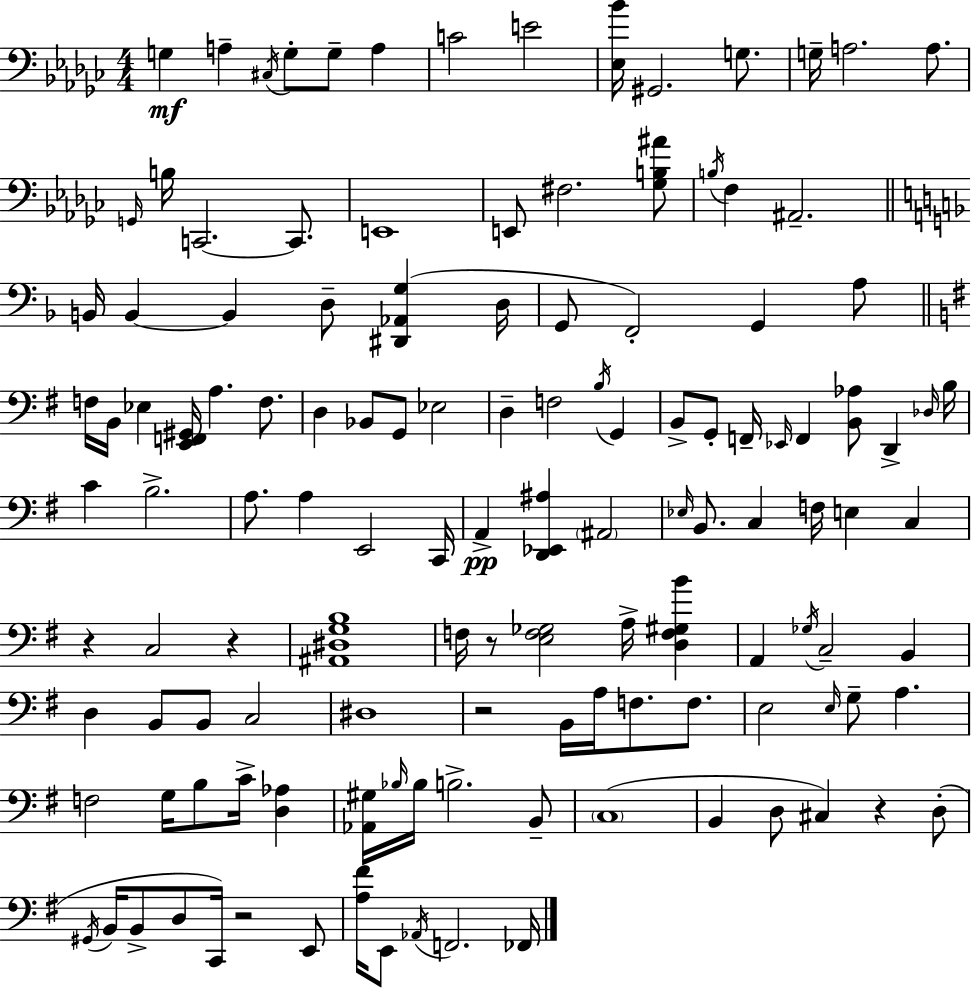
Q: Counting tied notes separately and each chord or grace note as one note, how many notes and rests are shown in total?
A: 128